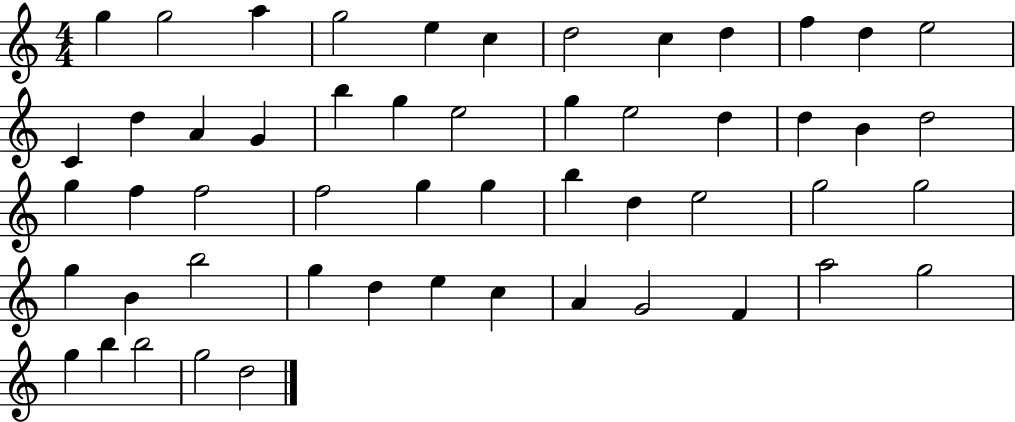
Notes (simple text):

G5/q G5/h A5/q G5/h E5/q C5/q D5/h C5/q D5/q F5/q D5/q E5/h C4/q D5/q A4/q G4/q B5/q G5/q E5/h G5/q E5/h D5/q D5/q B4/q D5/h G5/q F5/q F5/h F5/h G5/q G5/q B5/q D5/q E5/h G5/h G5/h G5/q B4/q B5/h G5/q D5/q E5/q C5/q A4/q G4/h F4/q A5/h G5/h G5/q B5/q B5/h G5/h D5/h